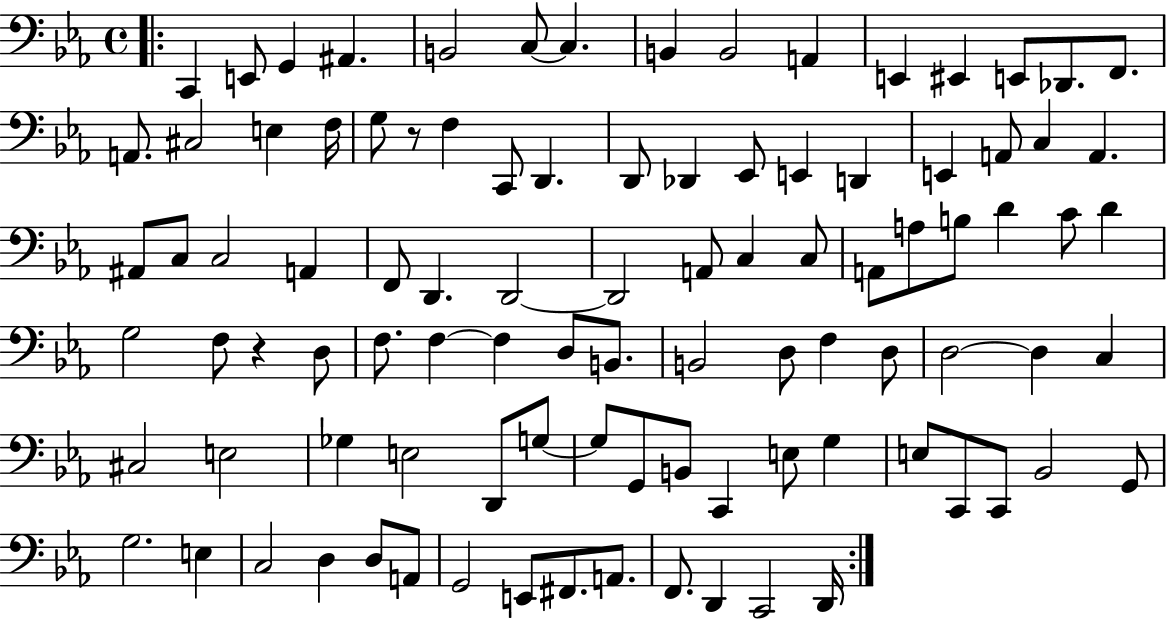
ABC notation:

X:1
T:
M:C
L:1/8
K:Eb clef=bass
|: C,,2 =E,, G,,2 ^A,,3 | =B,,4 C,- C,3 | =B,,2 =B,,4 =A,,2 | =E,,2 ^E,,2 =E,, _D,,3/2 F,,3/2 |
=A,,3/2 ^C,4 =E,2 F,/2 | G, z F,2 C,, D,,3 | D,, _D,,2 E,, =E,,2 =D,,2 | =E,,2 =A,, C,2 =A,,3 |
^A,, C, C,4 =A,,2 | F,, D,,3 D,,4- | D,,4 =A,, C,2 C, | =A,, =A, =B, D2 C D2 |
G,4 F, z2 D, | F,3/2 F,2- F,2 D, =B,,3/2 | =B,,4 D, F,2 D, | D,4- D,2 C,2 |
^C,4 =E,4 | _G,2 =E,4 D,, =G,- | G, G,, =B,, C,,2 =E, G,2 | =E, C,, C,, B,,4 G,, |
G,6 =E,2 | C,4 D,2 D, =A,, | G,,4 =E,, ^F,,3/2 =A,,3/2 | F,,3/2 D,,2 C,,4 D,,/2 :|